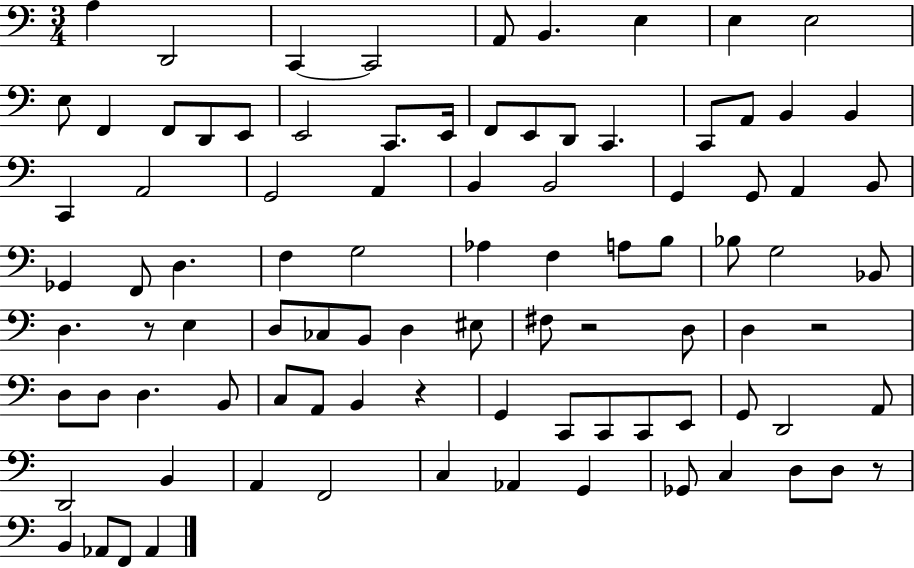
X:1
T:
M:3/4
L:1/8
K:C clef=bass
A,2 D,,4 | C,,2- C,,4 | A,, B,,3 E,2 | E,2 E,4 |
E, F,,2 F,, D,, E,, | E,,4 C,,3/2 E,,/2 | F,, E,, D,, C,,3 | C,, A,, B,,2 B,,2 |
C,,2 A,,4 | G,,4 A,,2 | B,,2 B,,4 | G,,2 G,, A,,2 B,, |
_G,,2 F,, D,3 | F,2 G,4 | _A,2 F,2 =A, B, | _B, G,4 _B,, |
D,3 z E,2 | D, _C, B,, D,2 ^E, | ^F, z4 D, | D,2 z4 |
D, D, D,3 B,, | C, A,, B,,2 z2 | G,,2 C,, C,, C,, E,, | G,, D,,4 A,, |
D,,4 B,,2 | A,,2 F,,4 | C,2 _A,,2 G,,2 | _G,, C,2 D, D, z |
B,,2 _A,, F,, _A,,2 |]